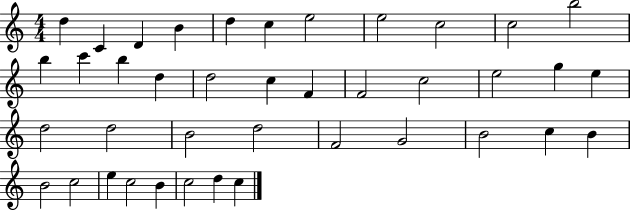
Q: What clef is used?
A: treble